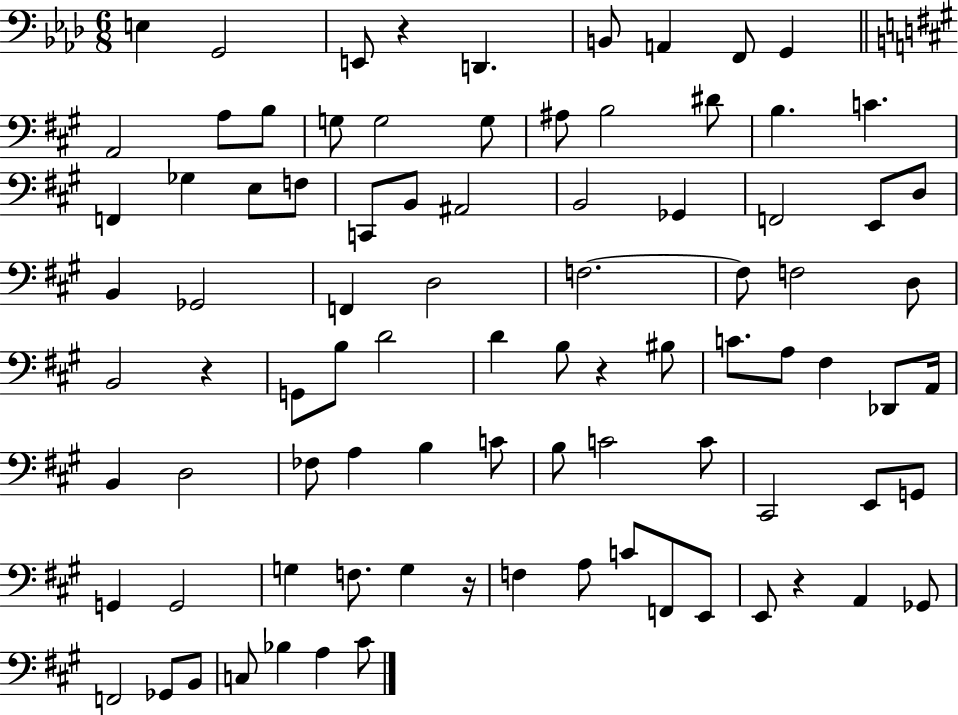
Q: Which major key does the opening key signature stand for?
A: Ab major